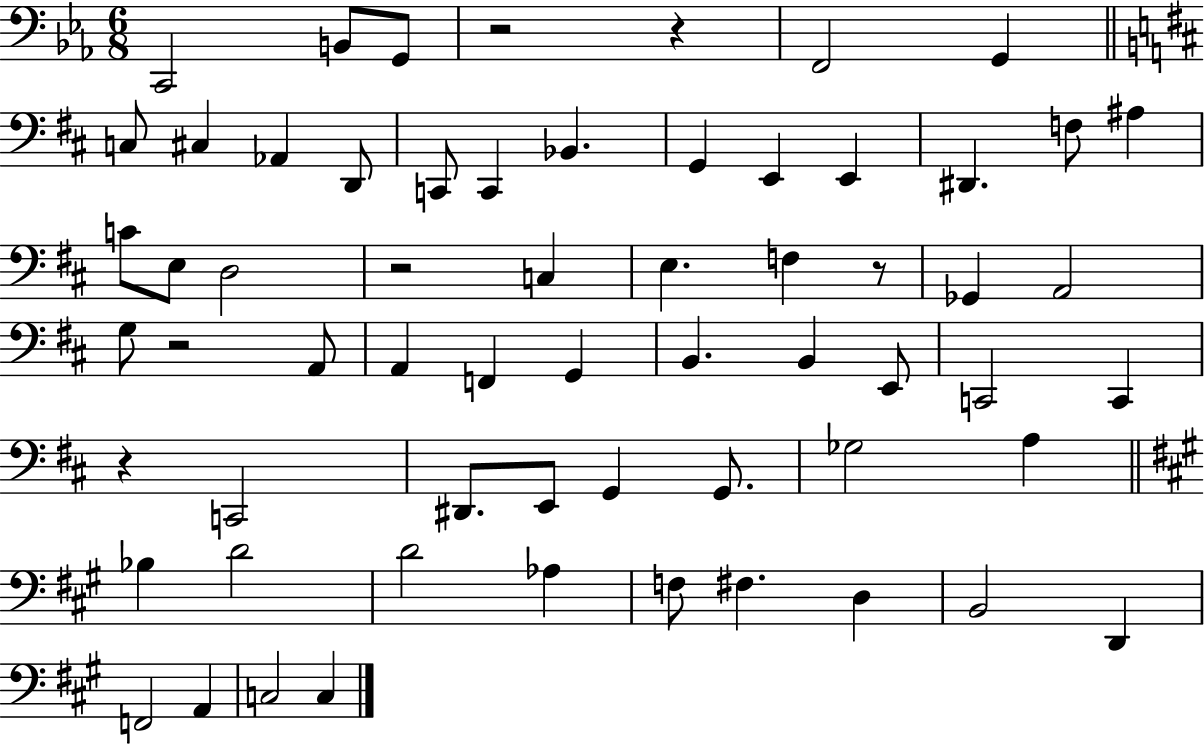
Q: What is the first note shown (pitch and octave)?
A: C2